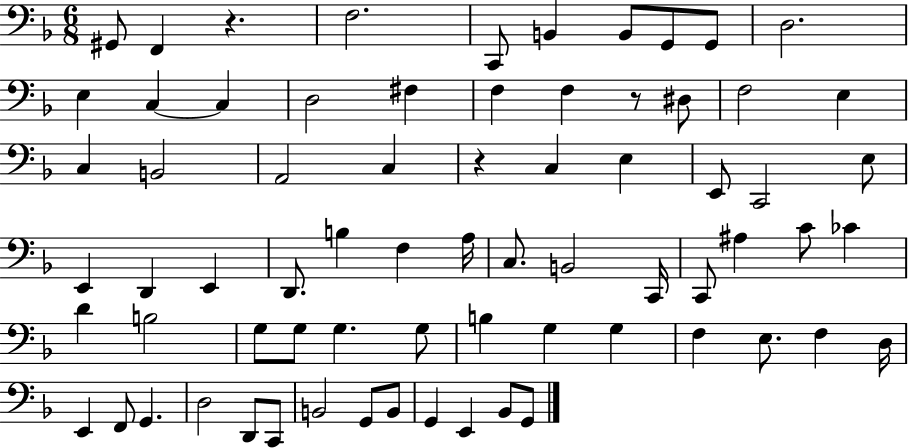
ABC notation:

X:1
T:
M:6/8
L:1/8
K:F clef=bass
^G,, F,,2 z3 | F,6 | C,, =B,,2 =B,, G,, G,, | D,6 |
E,2 C,2- C,2 | D,4 ^F,2 | F,2 F,2 z ^D, | F,4 E,2 |
C,2 =B,,4 | A,,4 C,2 | z2 C,2 E,2 | E,, C,,4 E, |
E,,2 D,,2 E,,2 | D,,3/2 =B,2 F,2 A,/2 | C,3/2 =B,,4 C,,/2 | C,, ^A,2 C _C2 |
D2 =B,4 | G, G, G,3 G, | =B,2 G,2 G,2 | F,2 E,3/2 F,2 D,/2 |
E,,2 F,, G,,3 | D,4 D,, C,, | =B,,4 G,, =B,, | G,,2 E,,2 B,, G,, |]